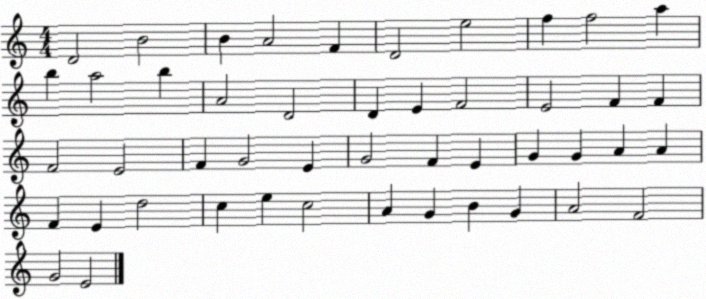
X:1
T:
M:4/4
L:1/8
K:C
D4 B4 | B2 A4 F2 | D4 e4 | f2 f4 a2 |
b2 a4 b2 | A4 D4 | D2 E2 F4 | E4 F2 F2 |
F4 E4 | F2 G4 E2 | G4 F2 E2 | G2 G2 A2 A2 |
F2 E2 d4 | c2 e2 c4 | A2 G2 B2 G2 | A4 F4 |
G4 E4 |]